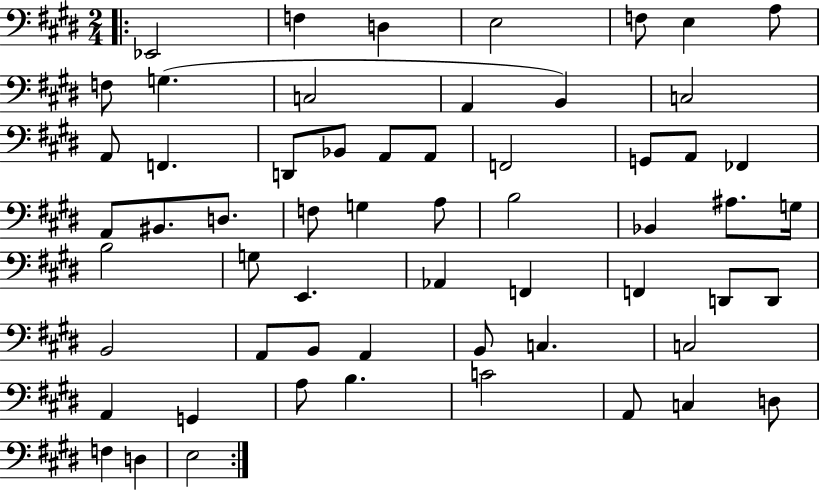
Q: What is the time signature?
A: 2/4